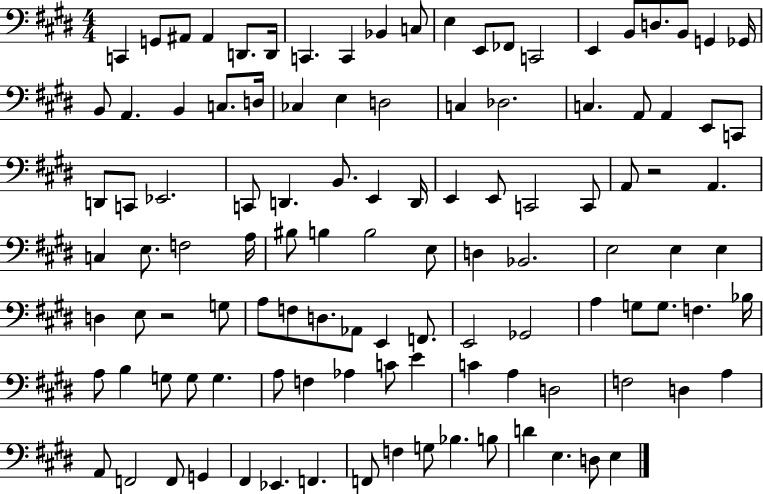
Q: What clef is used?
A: bass